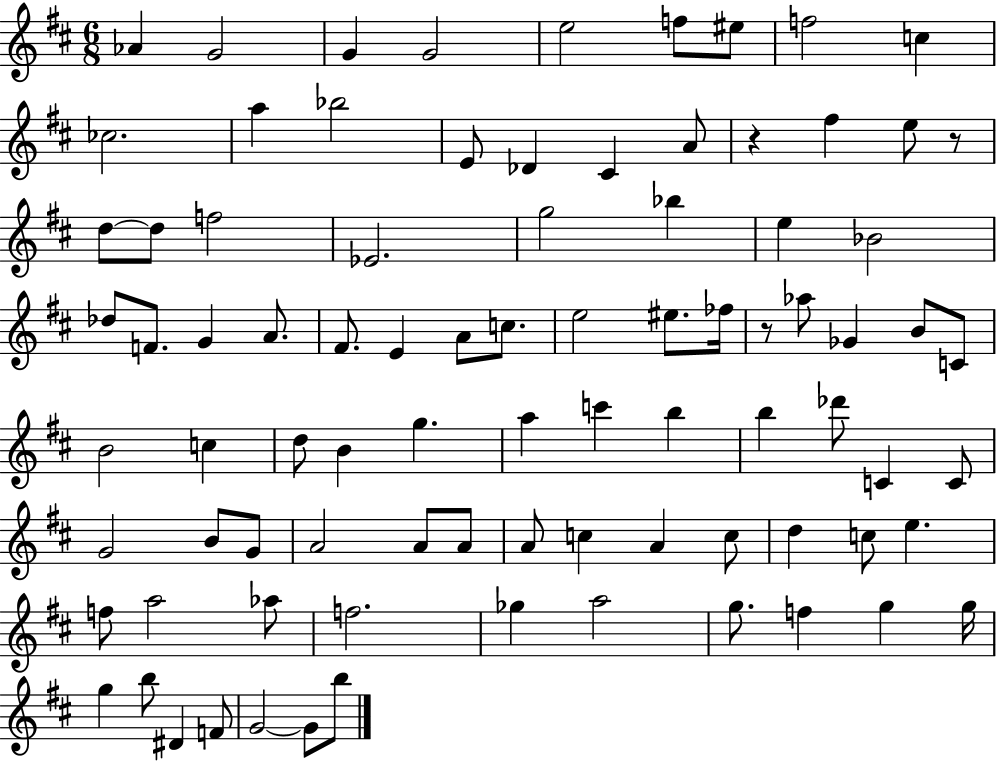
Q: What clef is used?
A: treble